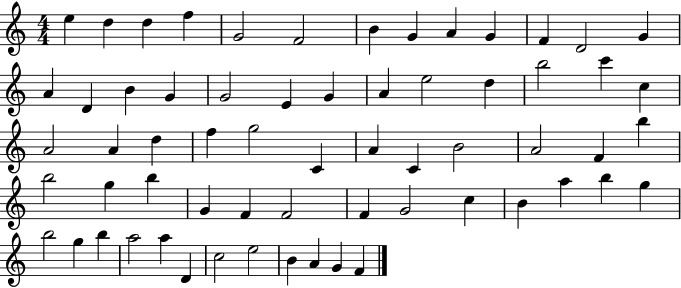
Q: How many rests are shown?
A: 0